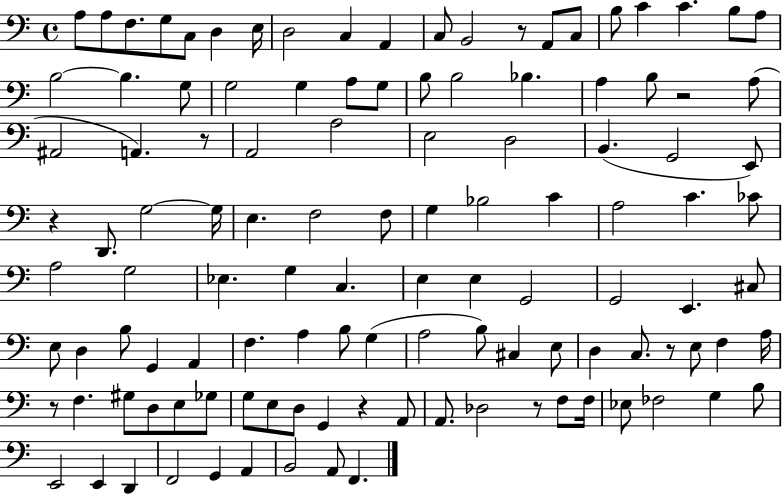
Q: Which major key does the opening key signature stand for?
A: C major